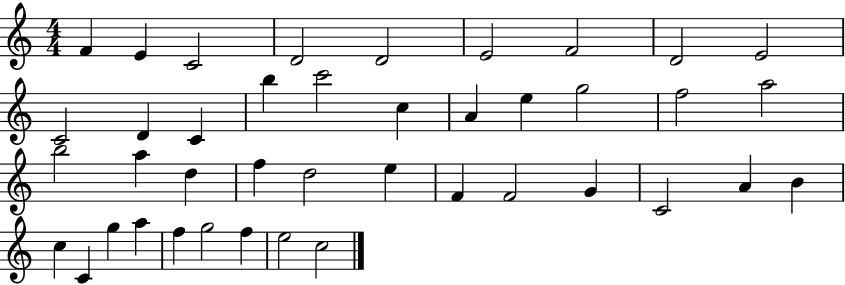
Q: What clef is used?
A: treble